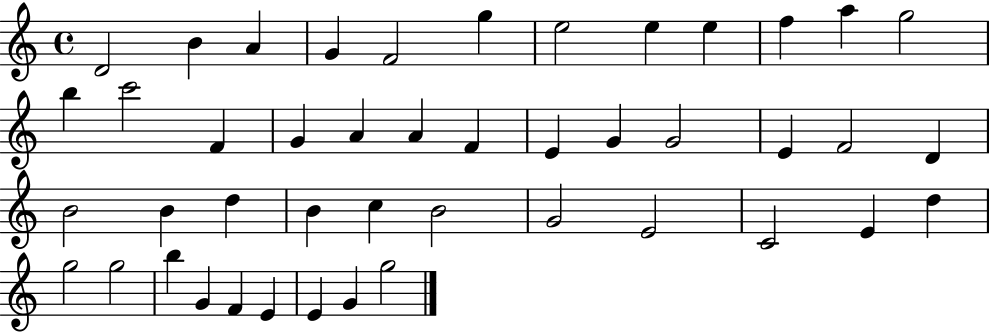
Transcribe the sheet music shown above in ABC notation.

X:1
T:
M:C
L:1/8
K:C
D4 B2 A2 | G2 F4 g2 | e4 e2 e2 | f2 a2 g4 |
b2 c'4 F2 | G2 A2 A2 F2 | E2 G2 G4 | E2 F4 D2 |
B4 B2 d2 | B2 c2 B4 | G4 E4 | C4 E2 d2 |
g4 g4 | b2 G2 F2 E2 | E2 G2 g4 |]